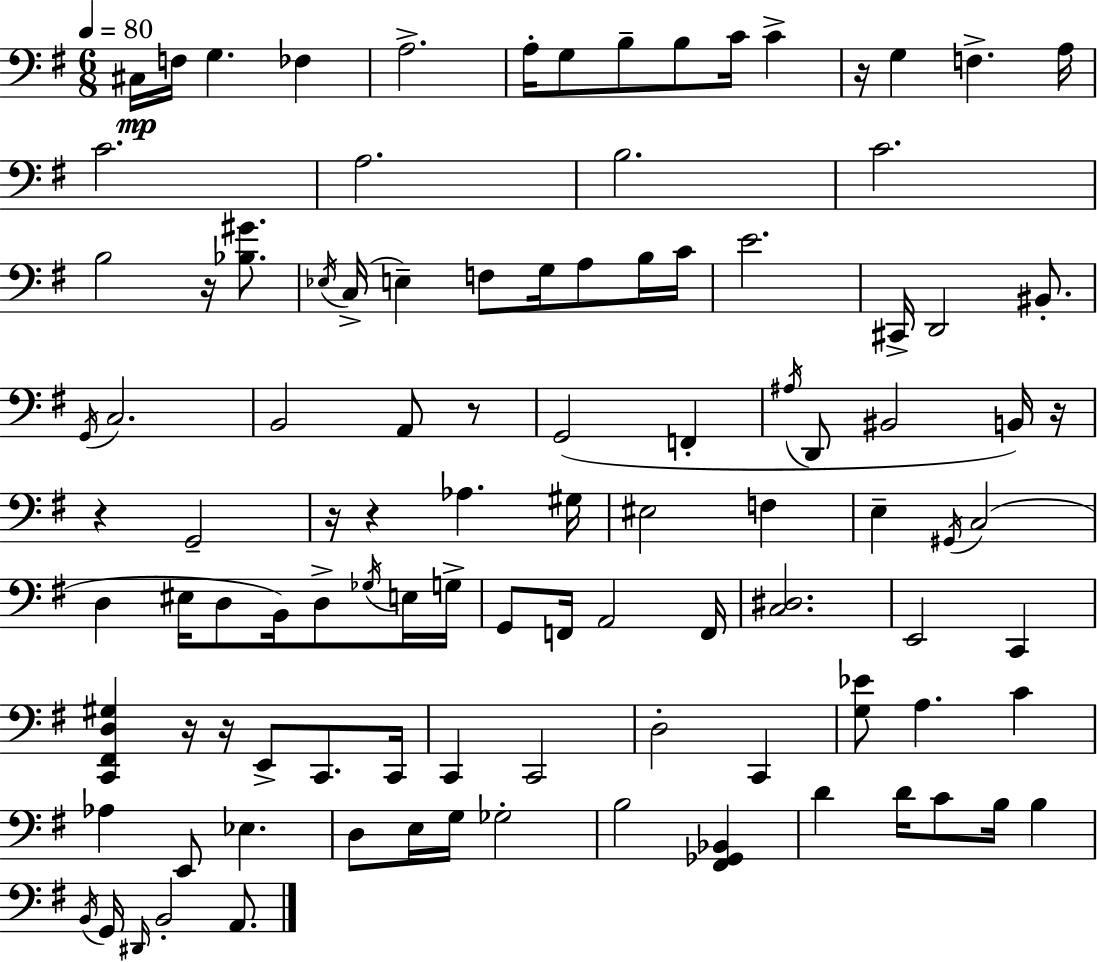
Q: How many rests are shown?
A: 9